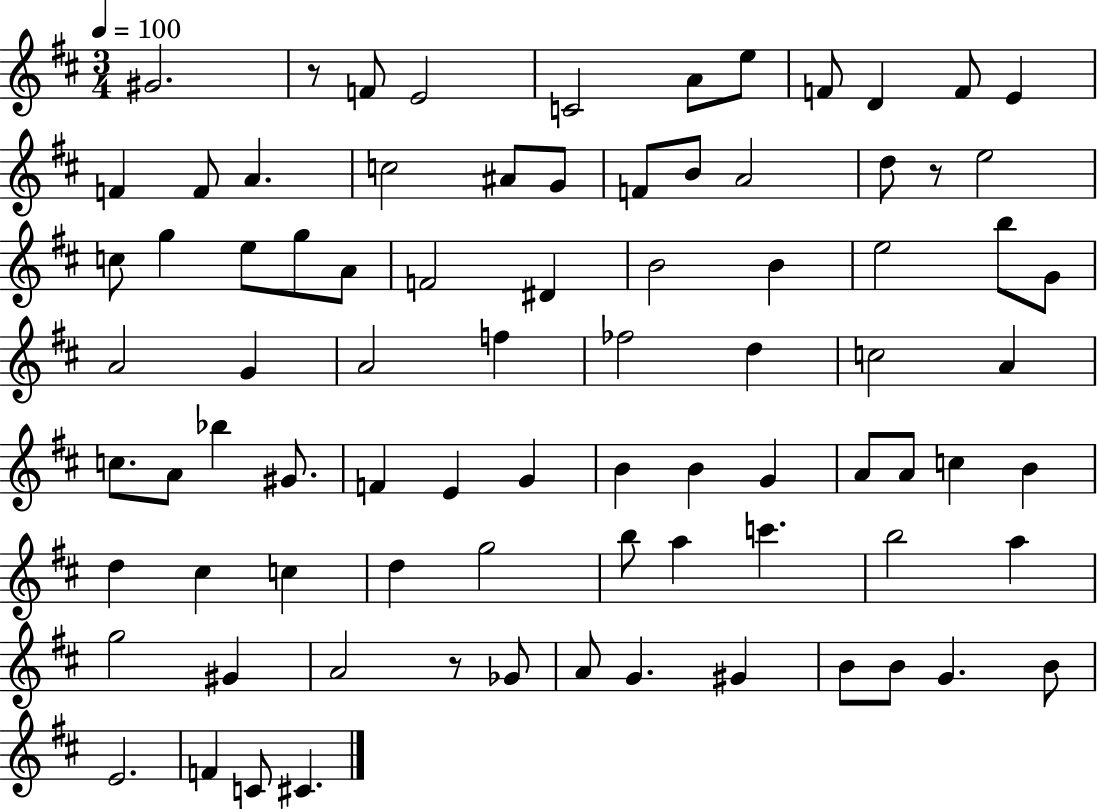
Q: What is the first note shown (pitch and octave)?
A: G#4